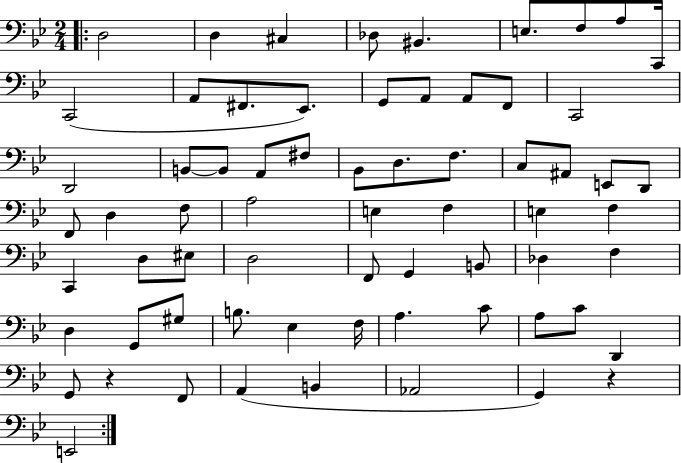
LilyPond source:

{
  \clef bass
  \numericTimeSignature
  \time 2/4
  \key bes \major
  \repeat volta 2 { \bar ".|:" d2 | d4 cis4 | des8 bis,4. | e8. f8 a8 c,16 | \break c,2( | a,8 fis,8. ees,8.) | g,8 a,8 a,8 f,8 | c,2 | \break d,2 | b,8~ b,8 a,8 fis8 | bes,8 d8. f8. | c8 ais,8 e,8 d,8 | \break f,8 d4 f8 | a2 | e4 f4 | e4 f4 | \break c,4 d8 eis8 | d2 | f,8 g,4 b,8 | des4 f4 | \break d4 g,8 gis8 | b8. ees4 f16 | a4. c'8 | a8 c'8 d,4 | \break g,8 r4 f,8 | a,4( b,4 | aes,2 | g,4) r4 | \break e,2 | }
}